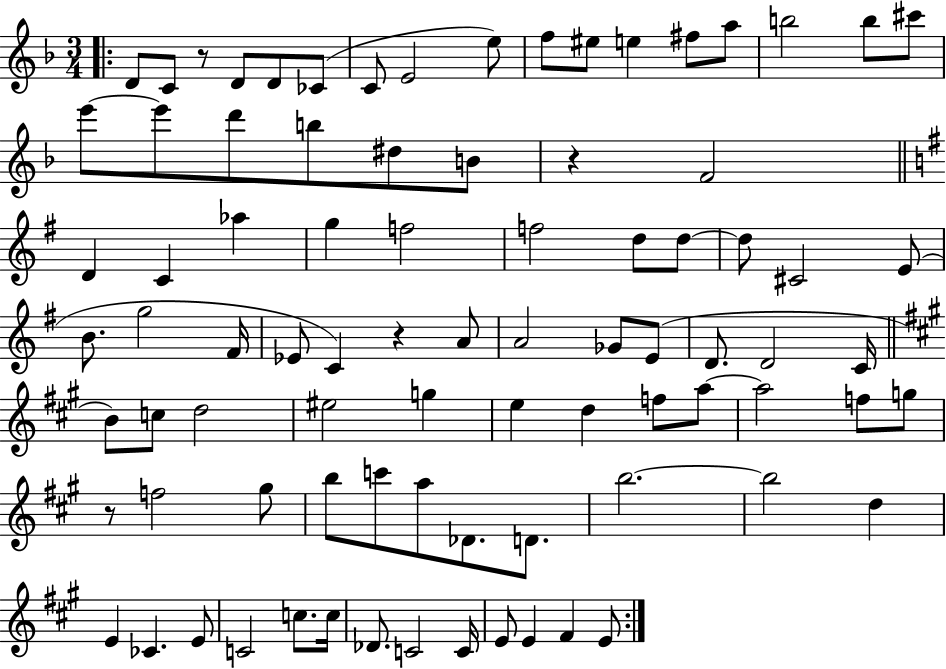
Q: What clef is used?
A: treble